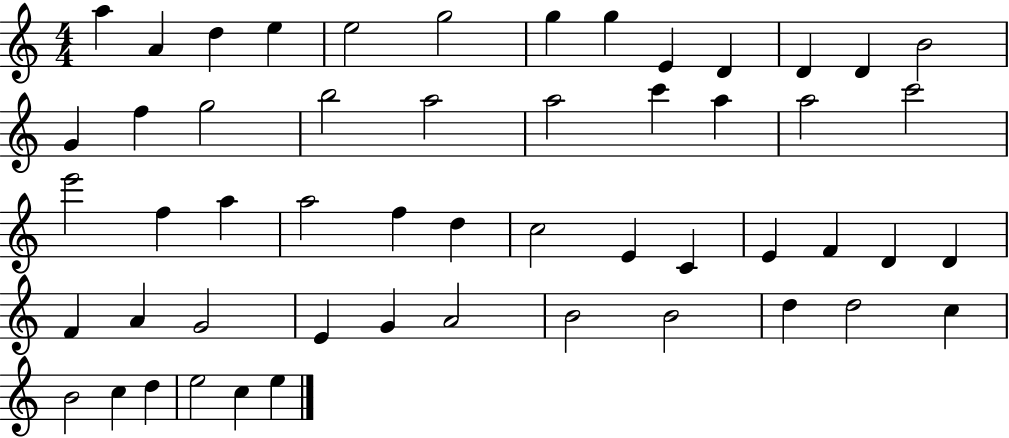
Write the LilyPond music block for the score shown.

{
  \clef treble
  \numericTimeSignature
  \time 4/4
  \key c \major
  a''4 a'4 d''4 e''4 | e''2 g''2 | g''4 g''4 e'4 d'4 | d'4 d'4 b'2 | \break g'4 f''4 g''2 | b''2 a''2 | a''2 c'''4 a''4 | a''2 c'''2 | \break e'''2 f''4 a''4 | a''2 f''4 d''4 | c''2 e'4 c'4 | e'4 f'4 d'4 d'4 | \break f'4 a'4 g'2 | e'4 g'4 a'2 | b'2 b'2 | d''4 d''2 c''4 | \break b'2 c''4 d''4 | e''2 c''4 e''4 | \bar "|."
}